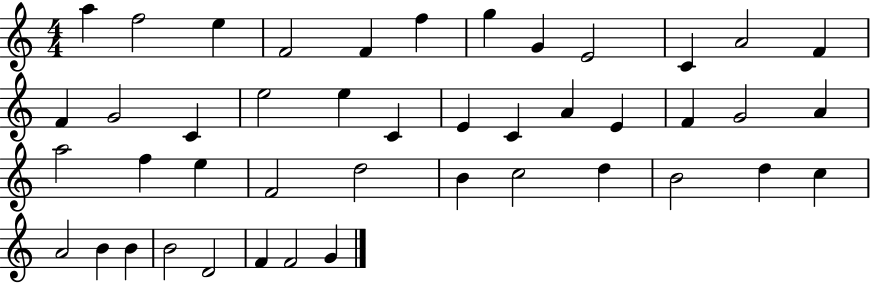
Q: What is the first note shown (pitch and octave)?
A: A5